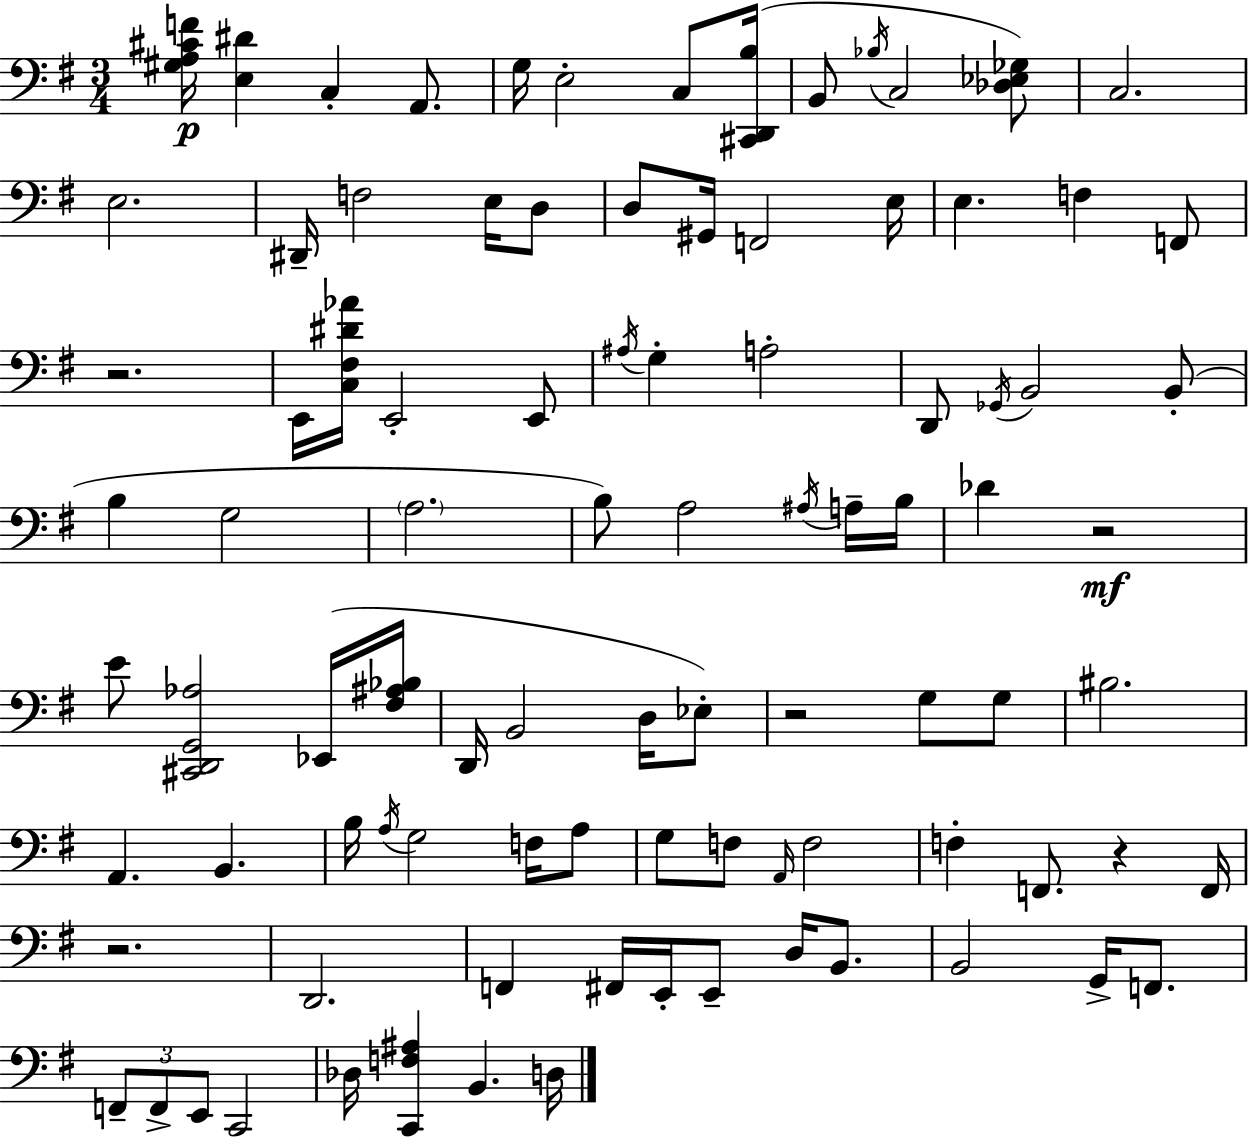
{
  \clef bass
  \numericTimeSignature
  \time 3/4
  \key e \minor
  <gis a cis' f'>16\p <e dis'>4 c4-. a,8. | g16 e2-. c8 <cis, d, b>16( | b,8 \acciaccatura { bes16 } c2 <des ees ges>8) | c2. | \break e2. | dis,16-- f2 e16 d8 | d8 gis,16 f,2 e16 | e4. f4 f,8 | \break r2. | e,16 <c fis dis' aes'>16 e,2-. e,8 | \acciaccatura { ais16 } g4-. a2-. | d,8 \acciaccatura { ges,16 } b,2 b,8-.( | \break b4 g2 | \parenthesize a2. | b8) a2 \acciaccatura { ais16 } a16-- b16 | des'4 r2\mf | \break e'8 <cis, d, g, aes>2 ees,16( <fis ais bes>16 | d,16 b,2 d16 ees8-.) | r2 g8 g8 | bis2. | \break a,4. b,4. | b16 \acciaccatura { a16 } g2 f16 a8 | g8 f8 \grace { a,16 } f2 | f4-. f,8. r4 f,16 | \break r2. | d,2. | f,4 fis,16 e,16-. e,8-- d16 b,8. | b,2 g,16-> f,8. | \break \tuplet 3/2 { f,8-- f,8-> e,8 } c,2 | des16 <c, f ais>4 b,4. d16 | \bar "|."
}